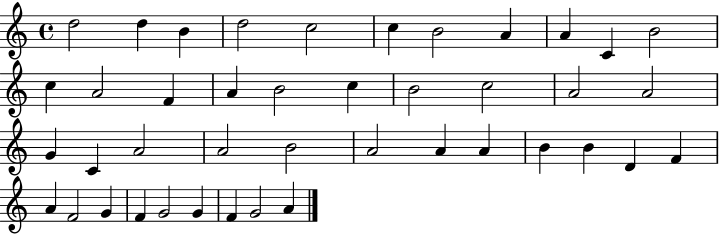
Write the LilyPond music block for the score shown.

{
  \clef treble
  \time 4/4
  \defaultTimeSignature
  \key c \major
  d''2 d''4 b'4 | d''2 c''2 | c''4 b'2 a'4 | a'4 c'4 b'2 | \break c''4 a'2 f'4 | a'4 b'2 c''4 | b'2 c''2 | a'2 a'2 | \break g'4 c'4 a'2 | a'2 b'2 | a'2 a'4 a'4 | b'4 b'4 d'4 f'4 | \break a'4 f'2 g'4 | f'4 g'2 g'4 | f'4 g'2 a'4 | \bar "|."
}